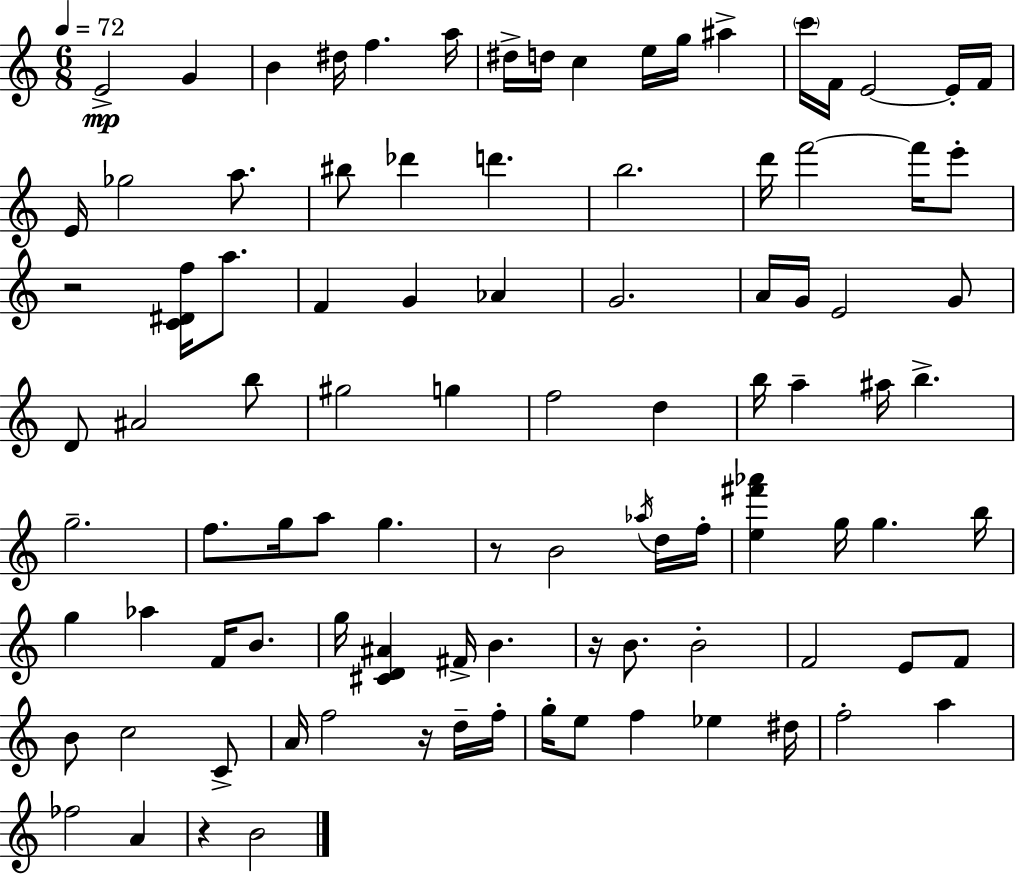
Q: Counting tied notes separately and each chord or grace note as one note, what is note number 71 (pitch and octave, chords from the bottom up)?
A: B4